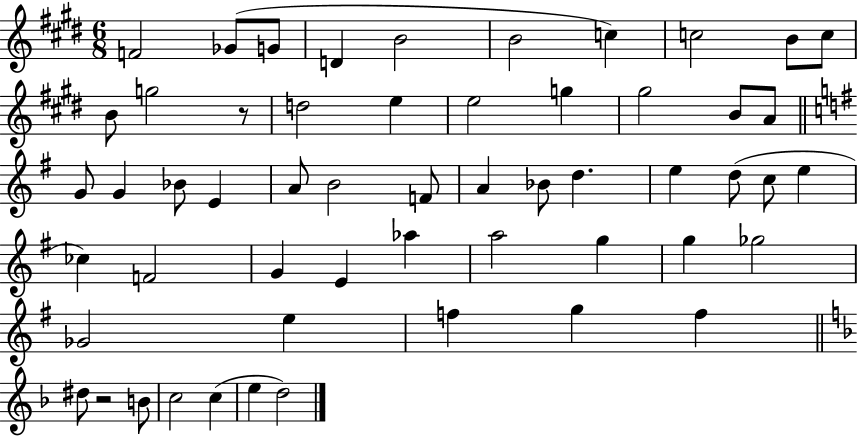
F4/h Gb4/e G4/e D4/q B4/h B4/h C5/q C5/h B4/e C5/e B4/e G5/h R/e D5/h E5/q E5/h G5/q G#5/h B4/e A4/e G4/e G4/q Bb4/e E4/q A4/e B4/h F4/e A4/q Bb4/e D5/q. E5/q D5/e C5/e E5/q Cb5/q F4/h G4/q E4/q Ab5/q A5/h G5/q G5/q Gb5/h Gb4/h E5/q F5/q G5/q F5/q D#5/e R/h B4/e C5/h C5/q E5/q D5/h